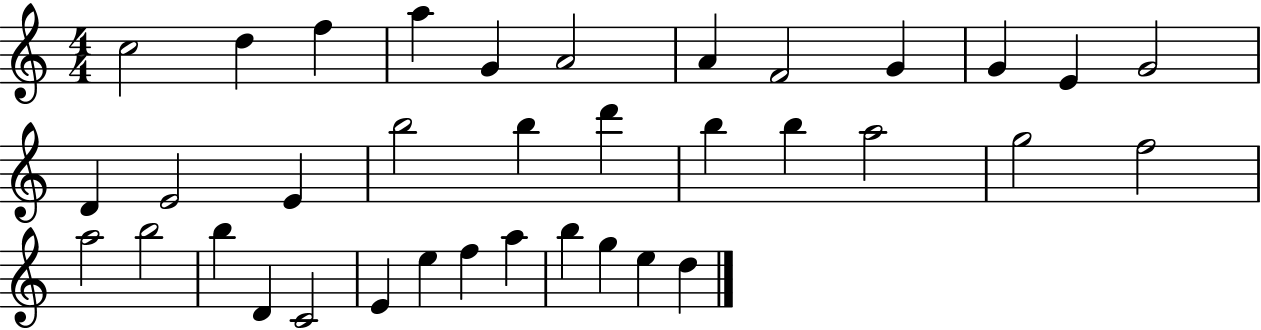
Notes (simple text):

C5/h D5/q F5/q A5/q G4/q A4/h A4/q F4/h G4/q G4/q E4/q G4/h D4/q E4/h E4/q B5/h B5/q D6/q B5/q B5/q A5/h G5/h F5/h A5/h B5/h B5/q D4/q C4/h E4/q E5/q F5/q A5/q B5/q G5/q E5/q D5/q